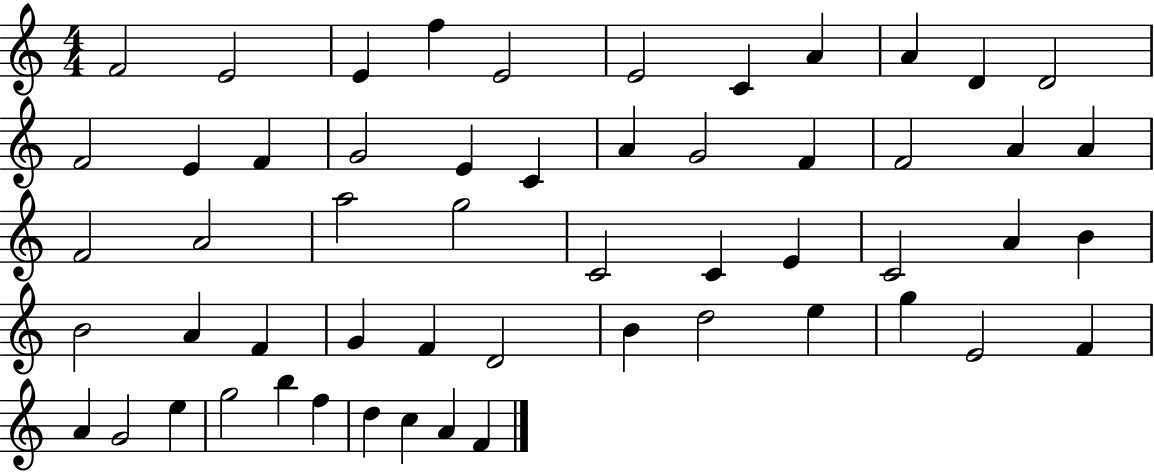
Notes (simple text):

F4/h E4/h E4/q F5/q E4/h E4/h C4/q A4/q A4/q D4/q D4/h F4/h E4/q F4/q G4/h E4/q C4/q A4/q G4/h F4/q F4/h A4/q A4/q F4/h A4/h A5/h G5/h C4/h C4/q E4/q C4/h A4/q B4/q B4/h A4/q F4/q G4/q F4/q D4/h B4/q D5/h E5/q G5/q E4/h F4/q A4/q G4/h E5/q G5/h B5/q F5/q D5/q C5/q A4/q F4/q